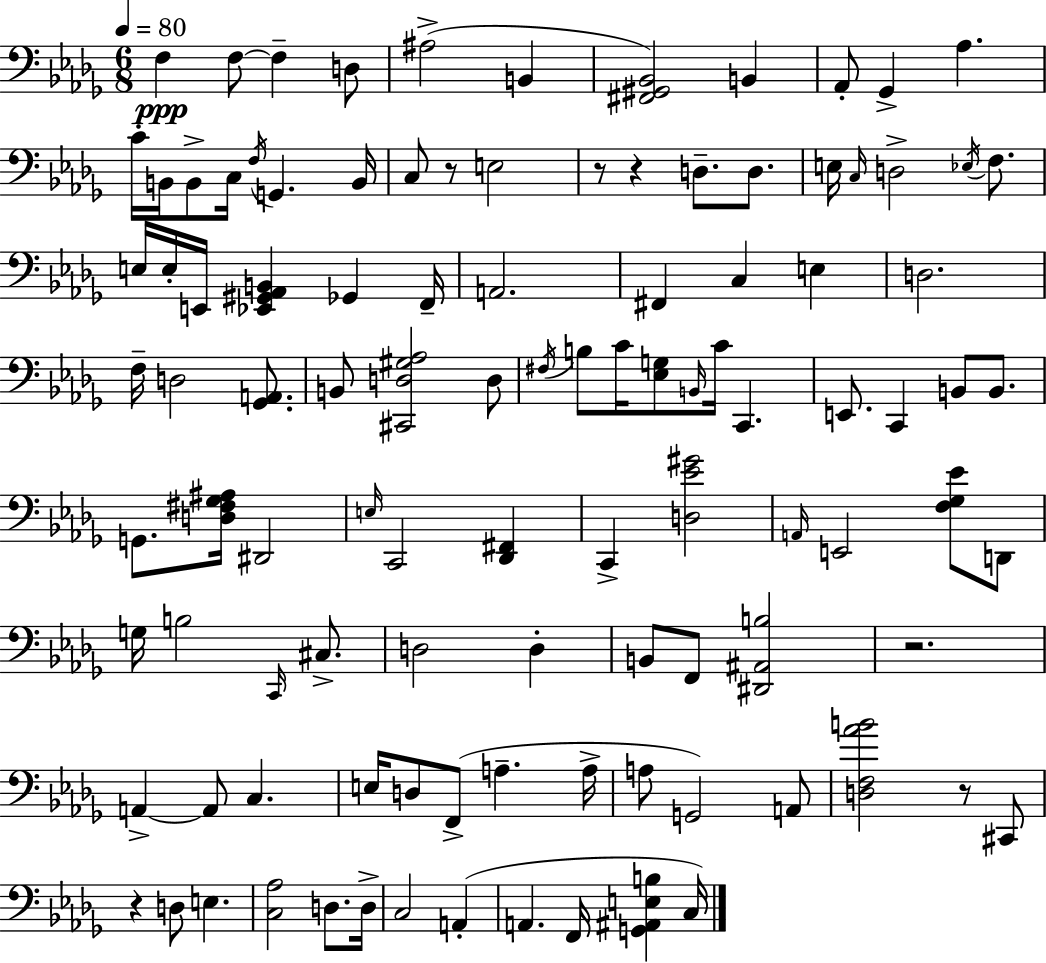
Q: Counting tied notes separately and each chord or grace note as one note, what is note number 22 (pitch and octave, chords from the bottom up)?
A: D3